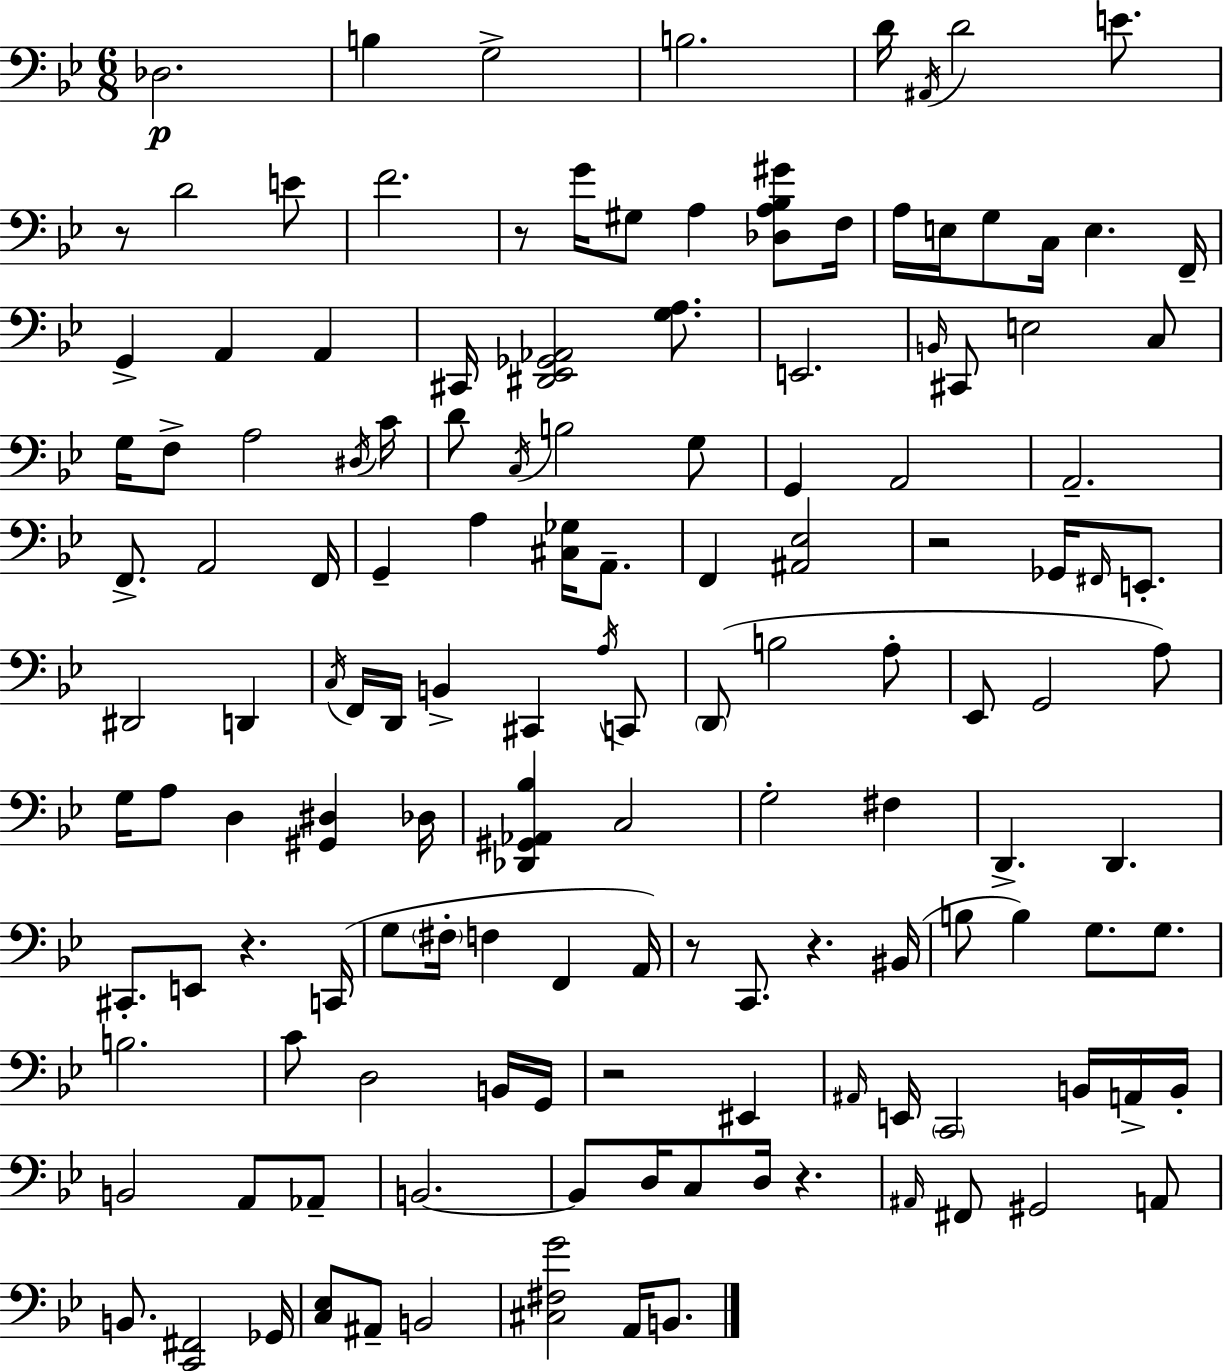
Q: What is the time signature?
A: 6/8